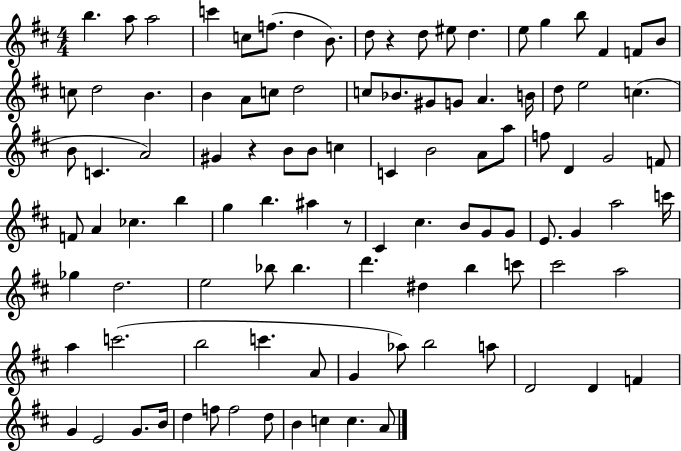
B5/q. A5/e A5/h C6/q C5/e F5/e. D5/q B4/e. D5/e R/q D5/e E#5/e D5/q. E5/e G5/q B5/e F#4/q F4/e B4/e C5/e D5/h B4/q. B4/q A4/e C5/e D5/h C5/e Bb4/e. G#4/e G4/e A4/q. B4/s D5/e E5/h C5/q. B4/e C4/q. A4/h G#4/q R/q B4/e B4/e C5/q C4/q B4/h A4/e A5/e F5/e D4/q G4/h F4/e F4/e A4/q Cb5/q. B5/q G5/q B5/q. A#5/q R/e C#4/q C#5/q. B4/e G4/e G4/e E4/e. G4/q A5/h C6/s Gb5/q D5/h. E5/h Bb5/e Bb5/q. D6/q. D#5/q B5/q C6/e C#6/h A5/h A5/q C6/h. B5/h C6/q. A4/e G4/q Ab5/e B5/h A5/e D4/h D4/q F4/q G4/q E4/h G4/e. B4/s D5/q F5/e F5/h D5/e B4/q C5/q C5/q. A4/e